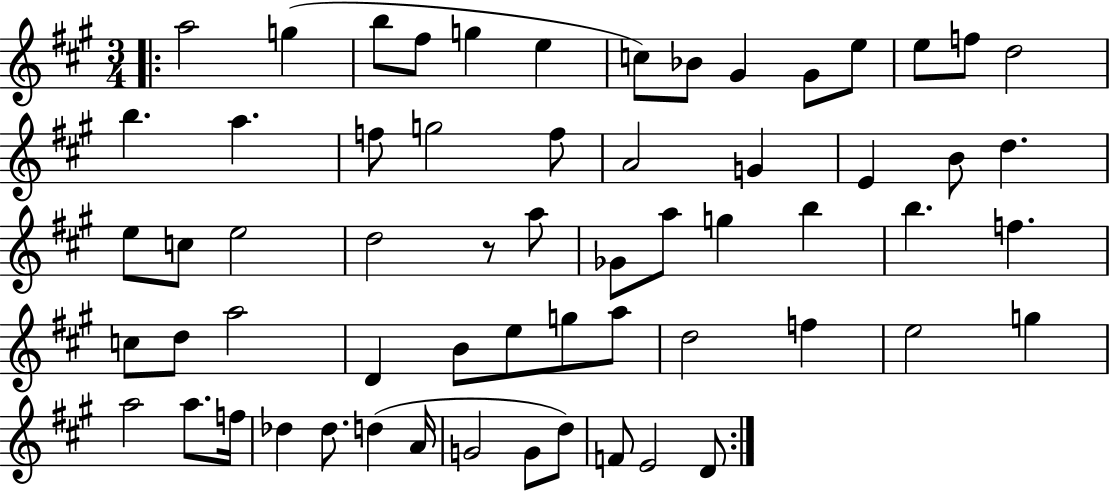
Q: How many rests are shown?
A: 1